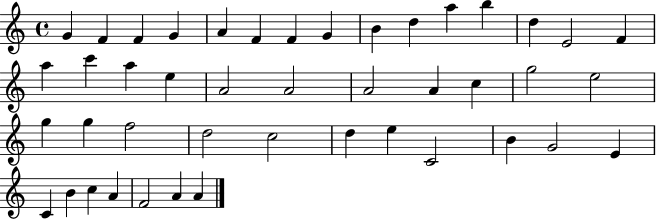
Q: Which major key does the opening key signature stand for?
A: C major